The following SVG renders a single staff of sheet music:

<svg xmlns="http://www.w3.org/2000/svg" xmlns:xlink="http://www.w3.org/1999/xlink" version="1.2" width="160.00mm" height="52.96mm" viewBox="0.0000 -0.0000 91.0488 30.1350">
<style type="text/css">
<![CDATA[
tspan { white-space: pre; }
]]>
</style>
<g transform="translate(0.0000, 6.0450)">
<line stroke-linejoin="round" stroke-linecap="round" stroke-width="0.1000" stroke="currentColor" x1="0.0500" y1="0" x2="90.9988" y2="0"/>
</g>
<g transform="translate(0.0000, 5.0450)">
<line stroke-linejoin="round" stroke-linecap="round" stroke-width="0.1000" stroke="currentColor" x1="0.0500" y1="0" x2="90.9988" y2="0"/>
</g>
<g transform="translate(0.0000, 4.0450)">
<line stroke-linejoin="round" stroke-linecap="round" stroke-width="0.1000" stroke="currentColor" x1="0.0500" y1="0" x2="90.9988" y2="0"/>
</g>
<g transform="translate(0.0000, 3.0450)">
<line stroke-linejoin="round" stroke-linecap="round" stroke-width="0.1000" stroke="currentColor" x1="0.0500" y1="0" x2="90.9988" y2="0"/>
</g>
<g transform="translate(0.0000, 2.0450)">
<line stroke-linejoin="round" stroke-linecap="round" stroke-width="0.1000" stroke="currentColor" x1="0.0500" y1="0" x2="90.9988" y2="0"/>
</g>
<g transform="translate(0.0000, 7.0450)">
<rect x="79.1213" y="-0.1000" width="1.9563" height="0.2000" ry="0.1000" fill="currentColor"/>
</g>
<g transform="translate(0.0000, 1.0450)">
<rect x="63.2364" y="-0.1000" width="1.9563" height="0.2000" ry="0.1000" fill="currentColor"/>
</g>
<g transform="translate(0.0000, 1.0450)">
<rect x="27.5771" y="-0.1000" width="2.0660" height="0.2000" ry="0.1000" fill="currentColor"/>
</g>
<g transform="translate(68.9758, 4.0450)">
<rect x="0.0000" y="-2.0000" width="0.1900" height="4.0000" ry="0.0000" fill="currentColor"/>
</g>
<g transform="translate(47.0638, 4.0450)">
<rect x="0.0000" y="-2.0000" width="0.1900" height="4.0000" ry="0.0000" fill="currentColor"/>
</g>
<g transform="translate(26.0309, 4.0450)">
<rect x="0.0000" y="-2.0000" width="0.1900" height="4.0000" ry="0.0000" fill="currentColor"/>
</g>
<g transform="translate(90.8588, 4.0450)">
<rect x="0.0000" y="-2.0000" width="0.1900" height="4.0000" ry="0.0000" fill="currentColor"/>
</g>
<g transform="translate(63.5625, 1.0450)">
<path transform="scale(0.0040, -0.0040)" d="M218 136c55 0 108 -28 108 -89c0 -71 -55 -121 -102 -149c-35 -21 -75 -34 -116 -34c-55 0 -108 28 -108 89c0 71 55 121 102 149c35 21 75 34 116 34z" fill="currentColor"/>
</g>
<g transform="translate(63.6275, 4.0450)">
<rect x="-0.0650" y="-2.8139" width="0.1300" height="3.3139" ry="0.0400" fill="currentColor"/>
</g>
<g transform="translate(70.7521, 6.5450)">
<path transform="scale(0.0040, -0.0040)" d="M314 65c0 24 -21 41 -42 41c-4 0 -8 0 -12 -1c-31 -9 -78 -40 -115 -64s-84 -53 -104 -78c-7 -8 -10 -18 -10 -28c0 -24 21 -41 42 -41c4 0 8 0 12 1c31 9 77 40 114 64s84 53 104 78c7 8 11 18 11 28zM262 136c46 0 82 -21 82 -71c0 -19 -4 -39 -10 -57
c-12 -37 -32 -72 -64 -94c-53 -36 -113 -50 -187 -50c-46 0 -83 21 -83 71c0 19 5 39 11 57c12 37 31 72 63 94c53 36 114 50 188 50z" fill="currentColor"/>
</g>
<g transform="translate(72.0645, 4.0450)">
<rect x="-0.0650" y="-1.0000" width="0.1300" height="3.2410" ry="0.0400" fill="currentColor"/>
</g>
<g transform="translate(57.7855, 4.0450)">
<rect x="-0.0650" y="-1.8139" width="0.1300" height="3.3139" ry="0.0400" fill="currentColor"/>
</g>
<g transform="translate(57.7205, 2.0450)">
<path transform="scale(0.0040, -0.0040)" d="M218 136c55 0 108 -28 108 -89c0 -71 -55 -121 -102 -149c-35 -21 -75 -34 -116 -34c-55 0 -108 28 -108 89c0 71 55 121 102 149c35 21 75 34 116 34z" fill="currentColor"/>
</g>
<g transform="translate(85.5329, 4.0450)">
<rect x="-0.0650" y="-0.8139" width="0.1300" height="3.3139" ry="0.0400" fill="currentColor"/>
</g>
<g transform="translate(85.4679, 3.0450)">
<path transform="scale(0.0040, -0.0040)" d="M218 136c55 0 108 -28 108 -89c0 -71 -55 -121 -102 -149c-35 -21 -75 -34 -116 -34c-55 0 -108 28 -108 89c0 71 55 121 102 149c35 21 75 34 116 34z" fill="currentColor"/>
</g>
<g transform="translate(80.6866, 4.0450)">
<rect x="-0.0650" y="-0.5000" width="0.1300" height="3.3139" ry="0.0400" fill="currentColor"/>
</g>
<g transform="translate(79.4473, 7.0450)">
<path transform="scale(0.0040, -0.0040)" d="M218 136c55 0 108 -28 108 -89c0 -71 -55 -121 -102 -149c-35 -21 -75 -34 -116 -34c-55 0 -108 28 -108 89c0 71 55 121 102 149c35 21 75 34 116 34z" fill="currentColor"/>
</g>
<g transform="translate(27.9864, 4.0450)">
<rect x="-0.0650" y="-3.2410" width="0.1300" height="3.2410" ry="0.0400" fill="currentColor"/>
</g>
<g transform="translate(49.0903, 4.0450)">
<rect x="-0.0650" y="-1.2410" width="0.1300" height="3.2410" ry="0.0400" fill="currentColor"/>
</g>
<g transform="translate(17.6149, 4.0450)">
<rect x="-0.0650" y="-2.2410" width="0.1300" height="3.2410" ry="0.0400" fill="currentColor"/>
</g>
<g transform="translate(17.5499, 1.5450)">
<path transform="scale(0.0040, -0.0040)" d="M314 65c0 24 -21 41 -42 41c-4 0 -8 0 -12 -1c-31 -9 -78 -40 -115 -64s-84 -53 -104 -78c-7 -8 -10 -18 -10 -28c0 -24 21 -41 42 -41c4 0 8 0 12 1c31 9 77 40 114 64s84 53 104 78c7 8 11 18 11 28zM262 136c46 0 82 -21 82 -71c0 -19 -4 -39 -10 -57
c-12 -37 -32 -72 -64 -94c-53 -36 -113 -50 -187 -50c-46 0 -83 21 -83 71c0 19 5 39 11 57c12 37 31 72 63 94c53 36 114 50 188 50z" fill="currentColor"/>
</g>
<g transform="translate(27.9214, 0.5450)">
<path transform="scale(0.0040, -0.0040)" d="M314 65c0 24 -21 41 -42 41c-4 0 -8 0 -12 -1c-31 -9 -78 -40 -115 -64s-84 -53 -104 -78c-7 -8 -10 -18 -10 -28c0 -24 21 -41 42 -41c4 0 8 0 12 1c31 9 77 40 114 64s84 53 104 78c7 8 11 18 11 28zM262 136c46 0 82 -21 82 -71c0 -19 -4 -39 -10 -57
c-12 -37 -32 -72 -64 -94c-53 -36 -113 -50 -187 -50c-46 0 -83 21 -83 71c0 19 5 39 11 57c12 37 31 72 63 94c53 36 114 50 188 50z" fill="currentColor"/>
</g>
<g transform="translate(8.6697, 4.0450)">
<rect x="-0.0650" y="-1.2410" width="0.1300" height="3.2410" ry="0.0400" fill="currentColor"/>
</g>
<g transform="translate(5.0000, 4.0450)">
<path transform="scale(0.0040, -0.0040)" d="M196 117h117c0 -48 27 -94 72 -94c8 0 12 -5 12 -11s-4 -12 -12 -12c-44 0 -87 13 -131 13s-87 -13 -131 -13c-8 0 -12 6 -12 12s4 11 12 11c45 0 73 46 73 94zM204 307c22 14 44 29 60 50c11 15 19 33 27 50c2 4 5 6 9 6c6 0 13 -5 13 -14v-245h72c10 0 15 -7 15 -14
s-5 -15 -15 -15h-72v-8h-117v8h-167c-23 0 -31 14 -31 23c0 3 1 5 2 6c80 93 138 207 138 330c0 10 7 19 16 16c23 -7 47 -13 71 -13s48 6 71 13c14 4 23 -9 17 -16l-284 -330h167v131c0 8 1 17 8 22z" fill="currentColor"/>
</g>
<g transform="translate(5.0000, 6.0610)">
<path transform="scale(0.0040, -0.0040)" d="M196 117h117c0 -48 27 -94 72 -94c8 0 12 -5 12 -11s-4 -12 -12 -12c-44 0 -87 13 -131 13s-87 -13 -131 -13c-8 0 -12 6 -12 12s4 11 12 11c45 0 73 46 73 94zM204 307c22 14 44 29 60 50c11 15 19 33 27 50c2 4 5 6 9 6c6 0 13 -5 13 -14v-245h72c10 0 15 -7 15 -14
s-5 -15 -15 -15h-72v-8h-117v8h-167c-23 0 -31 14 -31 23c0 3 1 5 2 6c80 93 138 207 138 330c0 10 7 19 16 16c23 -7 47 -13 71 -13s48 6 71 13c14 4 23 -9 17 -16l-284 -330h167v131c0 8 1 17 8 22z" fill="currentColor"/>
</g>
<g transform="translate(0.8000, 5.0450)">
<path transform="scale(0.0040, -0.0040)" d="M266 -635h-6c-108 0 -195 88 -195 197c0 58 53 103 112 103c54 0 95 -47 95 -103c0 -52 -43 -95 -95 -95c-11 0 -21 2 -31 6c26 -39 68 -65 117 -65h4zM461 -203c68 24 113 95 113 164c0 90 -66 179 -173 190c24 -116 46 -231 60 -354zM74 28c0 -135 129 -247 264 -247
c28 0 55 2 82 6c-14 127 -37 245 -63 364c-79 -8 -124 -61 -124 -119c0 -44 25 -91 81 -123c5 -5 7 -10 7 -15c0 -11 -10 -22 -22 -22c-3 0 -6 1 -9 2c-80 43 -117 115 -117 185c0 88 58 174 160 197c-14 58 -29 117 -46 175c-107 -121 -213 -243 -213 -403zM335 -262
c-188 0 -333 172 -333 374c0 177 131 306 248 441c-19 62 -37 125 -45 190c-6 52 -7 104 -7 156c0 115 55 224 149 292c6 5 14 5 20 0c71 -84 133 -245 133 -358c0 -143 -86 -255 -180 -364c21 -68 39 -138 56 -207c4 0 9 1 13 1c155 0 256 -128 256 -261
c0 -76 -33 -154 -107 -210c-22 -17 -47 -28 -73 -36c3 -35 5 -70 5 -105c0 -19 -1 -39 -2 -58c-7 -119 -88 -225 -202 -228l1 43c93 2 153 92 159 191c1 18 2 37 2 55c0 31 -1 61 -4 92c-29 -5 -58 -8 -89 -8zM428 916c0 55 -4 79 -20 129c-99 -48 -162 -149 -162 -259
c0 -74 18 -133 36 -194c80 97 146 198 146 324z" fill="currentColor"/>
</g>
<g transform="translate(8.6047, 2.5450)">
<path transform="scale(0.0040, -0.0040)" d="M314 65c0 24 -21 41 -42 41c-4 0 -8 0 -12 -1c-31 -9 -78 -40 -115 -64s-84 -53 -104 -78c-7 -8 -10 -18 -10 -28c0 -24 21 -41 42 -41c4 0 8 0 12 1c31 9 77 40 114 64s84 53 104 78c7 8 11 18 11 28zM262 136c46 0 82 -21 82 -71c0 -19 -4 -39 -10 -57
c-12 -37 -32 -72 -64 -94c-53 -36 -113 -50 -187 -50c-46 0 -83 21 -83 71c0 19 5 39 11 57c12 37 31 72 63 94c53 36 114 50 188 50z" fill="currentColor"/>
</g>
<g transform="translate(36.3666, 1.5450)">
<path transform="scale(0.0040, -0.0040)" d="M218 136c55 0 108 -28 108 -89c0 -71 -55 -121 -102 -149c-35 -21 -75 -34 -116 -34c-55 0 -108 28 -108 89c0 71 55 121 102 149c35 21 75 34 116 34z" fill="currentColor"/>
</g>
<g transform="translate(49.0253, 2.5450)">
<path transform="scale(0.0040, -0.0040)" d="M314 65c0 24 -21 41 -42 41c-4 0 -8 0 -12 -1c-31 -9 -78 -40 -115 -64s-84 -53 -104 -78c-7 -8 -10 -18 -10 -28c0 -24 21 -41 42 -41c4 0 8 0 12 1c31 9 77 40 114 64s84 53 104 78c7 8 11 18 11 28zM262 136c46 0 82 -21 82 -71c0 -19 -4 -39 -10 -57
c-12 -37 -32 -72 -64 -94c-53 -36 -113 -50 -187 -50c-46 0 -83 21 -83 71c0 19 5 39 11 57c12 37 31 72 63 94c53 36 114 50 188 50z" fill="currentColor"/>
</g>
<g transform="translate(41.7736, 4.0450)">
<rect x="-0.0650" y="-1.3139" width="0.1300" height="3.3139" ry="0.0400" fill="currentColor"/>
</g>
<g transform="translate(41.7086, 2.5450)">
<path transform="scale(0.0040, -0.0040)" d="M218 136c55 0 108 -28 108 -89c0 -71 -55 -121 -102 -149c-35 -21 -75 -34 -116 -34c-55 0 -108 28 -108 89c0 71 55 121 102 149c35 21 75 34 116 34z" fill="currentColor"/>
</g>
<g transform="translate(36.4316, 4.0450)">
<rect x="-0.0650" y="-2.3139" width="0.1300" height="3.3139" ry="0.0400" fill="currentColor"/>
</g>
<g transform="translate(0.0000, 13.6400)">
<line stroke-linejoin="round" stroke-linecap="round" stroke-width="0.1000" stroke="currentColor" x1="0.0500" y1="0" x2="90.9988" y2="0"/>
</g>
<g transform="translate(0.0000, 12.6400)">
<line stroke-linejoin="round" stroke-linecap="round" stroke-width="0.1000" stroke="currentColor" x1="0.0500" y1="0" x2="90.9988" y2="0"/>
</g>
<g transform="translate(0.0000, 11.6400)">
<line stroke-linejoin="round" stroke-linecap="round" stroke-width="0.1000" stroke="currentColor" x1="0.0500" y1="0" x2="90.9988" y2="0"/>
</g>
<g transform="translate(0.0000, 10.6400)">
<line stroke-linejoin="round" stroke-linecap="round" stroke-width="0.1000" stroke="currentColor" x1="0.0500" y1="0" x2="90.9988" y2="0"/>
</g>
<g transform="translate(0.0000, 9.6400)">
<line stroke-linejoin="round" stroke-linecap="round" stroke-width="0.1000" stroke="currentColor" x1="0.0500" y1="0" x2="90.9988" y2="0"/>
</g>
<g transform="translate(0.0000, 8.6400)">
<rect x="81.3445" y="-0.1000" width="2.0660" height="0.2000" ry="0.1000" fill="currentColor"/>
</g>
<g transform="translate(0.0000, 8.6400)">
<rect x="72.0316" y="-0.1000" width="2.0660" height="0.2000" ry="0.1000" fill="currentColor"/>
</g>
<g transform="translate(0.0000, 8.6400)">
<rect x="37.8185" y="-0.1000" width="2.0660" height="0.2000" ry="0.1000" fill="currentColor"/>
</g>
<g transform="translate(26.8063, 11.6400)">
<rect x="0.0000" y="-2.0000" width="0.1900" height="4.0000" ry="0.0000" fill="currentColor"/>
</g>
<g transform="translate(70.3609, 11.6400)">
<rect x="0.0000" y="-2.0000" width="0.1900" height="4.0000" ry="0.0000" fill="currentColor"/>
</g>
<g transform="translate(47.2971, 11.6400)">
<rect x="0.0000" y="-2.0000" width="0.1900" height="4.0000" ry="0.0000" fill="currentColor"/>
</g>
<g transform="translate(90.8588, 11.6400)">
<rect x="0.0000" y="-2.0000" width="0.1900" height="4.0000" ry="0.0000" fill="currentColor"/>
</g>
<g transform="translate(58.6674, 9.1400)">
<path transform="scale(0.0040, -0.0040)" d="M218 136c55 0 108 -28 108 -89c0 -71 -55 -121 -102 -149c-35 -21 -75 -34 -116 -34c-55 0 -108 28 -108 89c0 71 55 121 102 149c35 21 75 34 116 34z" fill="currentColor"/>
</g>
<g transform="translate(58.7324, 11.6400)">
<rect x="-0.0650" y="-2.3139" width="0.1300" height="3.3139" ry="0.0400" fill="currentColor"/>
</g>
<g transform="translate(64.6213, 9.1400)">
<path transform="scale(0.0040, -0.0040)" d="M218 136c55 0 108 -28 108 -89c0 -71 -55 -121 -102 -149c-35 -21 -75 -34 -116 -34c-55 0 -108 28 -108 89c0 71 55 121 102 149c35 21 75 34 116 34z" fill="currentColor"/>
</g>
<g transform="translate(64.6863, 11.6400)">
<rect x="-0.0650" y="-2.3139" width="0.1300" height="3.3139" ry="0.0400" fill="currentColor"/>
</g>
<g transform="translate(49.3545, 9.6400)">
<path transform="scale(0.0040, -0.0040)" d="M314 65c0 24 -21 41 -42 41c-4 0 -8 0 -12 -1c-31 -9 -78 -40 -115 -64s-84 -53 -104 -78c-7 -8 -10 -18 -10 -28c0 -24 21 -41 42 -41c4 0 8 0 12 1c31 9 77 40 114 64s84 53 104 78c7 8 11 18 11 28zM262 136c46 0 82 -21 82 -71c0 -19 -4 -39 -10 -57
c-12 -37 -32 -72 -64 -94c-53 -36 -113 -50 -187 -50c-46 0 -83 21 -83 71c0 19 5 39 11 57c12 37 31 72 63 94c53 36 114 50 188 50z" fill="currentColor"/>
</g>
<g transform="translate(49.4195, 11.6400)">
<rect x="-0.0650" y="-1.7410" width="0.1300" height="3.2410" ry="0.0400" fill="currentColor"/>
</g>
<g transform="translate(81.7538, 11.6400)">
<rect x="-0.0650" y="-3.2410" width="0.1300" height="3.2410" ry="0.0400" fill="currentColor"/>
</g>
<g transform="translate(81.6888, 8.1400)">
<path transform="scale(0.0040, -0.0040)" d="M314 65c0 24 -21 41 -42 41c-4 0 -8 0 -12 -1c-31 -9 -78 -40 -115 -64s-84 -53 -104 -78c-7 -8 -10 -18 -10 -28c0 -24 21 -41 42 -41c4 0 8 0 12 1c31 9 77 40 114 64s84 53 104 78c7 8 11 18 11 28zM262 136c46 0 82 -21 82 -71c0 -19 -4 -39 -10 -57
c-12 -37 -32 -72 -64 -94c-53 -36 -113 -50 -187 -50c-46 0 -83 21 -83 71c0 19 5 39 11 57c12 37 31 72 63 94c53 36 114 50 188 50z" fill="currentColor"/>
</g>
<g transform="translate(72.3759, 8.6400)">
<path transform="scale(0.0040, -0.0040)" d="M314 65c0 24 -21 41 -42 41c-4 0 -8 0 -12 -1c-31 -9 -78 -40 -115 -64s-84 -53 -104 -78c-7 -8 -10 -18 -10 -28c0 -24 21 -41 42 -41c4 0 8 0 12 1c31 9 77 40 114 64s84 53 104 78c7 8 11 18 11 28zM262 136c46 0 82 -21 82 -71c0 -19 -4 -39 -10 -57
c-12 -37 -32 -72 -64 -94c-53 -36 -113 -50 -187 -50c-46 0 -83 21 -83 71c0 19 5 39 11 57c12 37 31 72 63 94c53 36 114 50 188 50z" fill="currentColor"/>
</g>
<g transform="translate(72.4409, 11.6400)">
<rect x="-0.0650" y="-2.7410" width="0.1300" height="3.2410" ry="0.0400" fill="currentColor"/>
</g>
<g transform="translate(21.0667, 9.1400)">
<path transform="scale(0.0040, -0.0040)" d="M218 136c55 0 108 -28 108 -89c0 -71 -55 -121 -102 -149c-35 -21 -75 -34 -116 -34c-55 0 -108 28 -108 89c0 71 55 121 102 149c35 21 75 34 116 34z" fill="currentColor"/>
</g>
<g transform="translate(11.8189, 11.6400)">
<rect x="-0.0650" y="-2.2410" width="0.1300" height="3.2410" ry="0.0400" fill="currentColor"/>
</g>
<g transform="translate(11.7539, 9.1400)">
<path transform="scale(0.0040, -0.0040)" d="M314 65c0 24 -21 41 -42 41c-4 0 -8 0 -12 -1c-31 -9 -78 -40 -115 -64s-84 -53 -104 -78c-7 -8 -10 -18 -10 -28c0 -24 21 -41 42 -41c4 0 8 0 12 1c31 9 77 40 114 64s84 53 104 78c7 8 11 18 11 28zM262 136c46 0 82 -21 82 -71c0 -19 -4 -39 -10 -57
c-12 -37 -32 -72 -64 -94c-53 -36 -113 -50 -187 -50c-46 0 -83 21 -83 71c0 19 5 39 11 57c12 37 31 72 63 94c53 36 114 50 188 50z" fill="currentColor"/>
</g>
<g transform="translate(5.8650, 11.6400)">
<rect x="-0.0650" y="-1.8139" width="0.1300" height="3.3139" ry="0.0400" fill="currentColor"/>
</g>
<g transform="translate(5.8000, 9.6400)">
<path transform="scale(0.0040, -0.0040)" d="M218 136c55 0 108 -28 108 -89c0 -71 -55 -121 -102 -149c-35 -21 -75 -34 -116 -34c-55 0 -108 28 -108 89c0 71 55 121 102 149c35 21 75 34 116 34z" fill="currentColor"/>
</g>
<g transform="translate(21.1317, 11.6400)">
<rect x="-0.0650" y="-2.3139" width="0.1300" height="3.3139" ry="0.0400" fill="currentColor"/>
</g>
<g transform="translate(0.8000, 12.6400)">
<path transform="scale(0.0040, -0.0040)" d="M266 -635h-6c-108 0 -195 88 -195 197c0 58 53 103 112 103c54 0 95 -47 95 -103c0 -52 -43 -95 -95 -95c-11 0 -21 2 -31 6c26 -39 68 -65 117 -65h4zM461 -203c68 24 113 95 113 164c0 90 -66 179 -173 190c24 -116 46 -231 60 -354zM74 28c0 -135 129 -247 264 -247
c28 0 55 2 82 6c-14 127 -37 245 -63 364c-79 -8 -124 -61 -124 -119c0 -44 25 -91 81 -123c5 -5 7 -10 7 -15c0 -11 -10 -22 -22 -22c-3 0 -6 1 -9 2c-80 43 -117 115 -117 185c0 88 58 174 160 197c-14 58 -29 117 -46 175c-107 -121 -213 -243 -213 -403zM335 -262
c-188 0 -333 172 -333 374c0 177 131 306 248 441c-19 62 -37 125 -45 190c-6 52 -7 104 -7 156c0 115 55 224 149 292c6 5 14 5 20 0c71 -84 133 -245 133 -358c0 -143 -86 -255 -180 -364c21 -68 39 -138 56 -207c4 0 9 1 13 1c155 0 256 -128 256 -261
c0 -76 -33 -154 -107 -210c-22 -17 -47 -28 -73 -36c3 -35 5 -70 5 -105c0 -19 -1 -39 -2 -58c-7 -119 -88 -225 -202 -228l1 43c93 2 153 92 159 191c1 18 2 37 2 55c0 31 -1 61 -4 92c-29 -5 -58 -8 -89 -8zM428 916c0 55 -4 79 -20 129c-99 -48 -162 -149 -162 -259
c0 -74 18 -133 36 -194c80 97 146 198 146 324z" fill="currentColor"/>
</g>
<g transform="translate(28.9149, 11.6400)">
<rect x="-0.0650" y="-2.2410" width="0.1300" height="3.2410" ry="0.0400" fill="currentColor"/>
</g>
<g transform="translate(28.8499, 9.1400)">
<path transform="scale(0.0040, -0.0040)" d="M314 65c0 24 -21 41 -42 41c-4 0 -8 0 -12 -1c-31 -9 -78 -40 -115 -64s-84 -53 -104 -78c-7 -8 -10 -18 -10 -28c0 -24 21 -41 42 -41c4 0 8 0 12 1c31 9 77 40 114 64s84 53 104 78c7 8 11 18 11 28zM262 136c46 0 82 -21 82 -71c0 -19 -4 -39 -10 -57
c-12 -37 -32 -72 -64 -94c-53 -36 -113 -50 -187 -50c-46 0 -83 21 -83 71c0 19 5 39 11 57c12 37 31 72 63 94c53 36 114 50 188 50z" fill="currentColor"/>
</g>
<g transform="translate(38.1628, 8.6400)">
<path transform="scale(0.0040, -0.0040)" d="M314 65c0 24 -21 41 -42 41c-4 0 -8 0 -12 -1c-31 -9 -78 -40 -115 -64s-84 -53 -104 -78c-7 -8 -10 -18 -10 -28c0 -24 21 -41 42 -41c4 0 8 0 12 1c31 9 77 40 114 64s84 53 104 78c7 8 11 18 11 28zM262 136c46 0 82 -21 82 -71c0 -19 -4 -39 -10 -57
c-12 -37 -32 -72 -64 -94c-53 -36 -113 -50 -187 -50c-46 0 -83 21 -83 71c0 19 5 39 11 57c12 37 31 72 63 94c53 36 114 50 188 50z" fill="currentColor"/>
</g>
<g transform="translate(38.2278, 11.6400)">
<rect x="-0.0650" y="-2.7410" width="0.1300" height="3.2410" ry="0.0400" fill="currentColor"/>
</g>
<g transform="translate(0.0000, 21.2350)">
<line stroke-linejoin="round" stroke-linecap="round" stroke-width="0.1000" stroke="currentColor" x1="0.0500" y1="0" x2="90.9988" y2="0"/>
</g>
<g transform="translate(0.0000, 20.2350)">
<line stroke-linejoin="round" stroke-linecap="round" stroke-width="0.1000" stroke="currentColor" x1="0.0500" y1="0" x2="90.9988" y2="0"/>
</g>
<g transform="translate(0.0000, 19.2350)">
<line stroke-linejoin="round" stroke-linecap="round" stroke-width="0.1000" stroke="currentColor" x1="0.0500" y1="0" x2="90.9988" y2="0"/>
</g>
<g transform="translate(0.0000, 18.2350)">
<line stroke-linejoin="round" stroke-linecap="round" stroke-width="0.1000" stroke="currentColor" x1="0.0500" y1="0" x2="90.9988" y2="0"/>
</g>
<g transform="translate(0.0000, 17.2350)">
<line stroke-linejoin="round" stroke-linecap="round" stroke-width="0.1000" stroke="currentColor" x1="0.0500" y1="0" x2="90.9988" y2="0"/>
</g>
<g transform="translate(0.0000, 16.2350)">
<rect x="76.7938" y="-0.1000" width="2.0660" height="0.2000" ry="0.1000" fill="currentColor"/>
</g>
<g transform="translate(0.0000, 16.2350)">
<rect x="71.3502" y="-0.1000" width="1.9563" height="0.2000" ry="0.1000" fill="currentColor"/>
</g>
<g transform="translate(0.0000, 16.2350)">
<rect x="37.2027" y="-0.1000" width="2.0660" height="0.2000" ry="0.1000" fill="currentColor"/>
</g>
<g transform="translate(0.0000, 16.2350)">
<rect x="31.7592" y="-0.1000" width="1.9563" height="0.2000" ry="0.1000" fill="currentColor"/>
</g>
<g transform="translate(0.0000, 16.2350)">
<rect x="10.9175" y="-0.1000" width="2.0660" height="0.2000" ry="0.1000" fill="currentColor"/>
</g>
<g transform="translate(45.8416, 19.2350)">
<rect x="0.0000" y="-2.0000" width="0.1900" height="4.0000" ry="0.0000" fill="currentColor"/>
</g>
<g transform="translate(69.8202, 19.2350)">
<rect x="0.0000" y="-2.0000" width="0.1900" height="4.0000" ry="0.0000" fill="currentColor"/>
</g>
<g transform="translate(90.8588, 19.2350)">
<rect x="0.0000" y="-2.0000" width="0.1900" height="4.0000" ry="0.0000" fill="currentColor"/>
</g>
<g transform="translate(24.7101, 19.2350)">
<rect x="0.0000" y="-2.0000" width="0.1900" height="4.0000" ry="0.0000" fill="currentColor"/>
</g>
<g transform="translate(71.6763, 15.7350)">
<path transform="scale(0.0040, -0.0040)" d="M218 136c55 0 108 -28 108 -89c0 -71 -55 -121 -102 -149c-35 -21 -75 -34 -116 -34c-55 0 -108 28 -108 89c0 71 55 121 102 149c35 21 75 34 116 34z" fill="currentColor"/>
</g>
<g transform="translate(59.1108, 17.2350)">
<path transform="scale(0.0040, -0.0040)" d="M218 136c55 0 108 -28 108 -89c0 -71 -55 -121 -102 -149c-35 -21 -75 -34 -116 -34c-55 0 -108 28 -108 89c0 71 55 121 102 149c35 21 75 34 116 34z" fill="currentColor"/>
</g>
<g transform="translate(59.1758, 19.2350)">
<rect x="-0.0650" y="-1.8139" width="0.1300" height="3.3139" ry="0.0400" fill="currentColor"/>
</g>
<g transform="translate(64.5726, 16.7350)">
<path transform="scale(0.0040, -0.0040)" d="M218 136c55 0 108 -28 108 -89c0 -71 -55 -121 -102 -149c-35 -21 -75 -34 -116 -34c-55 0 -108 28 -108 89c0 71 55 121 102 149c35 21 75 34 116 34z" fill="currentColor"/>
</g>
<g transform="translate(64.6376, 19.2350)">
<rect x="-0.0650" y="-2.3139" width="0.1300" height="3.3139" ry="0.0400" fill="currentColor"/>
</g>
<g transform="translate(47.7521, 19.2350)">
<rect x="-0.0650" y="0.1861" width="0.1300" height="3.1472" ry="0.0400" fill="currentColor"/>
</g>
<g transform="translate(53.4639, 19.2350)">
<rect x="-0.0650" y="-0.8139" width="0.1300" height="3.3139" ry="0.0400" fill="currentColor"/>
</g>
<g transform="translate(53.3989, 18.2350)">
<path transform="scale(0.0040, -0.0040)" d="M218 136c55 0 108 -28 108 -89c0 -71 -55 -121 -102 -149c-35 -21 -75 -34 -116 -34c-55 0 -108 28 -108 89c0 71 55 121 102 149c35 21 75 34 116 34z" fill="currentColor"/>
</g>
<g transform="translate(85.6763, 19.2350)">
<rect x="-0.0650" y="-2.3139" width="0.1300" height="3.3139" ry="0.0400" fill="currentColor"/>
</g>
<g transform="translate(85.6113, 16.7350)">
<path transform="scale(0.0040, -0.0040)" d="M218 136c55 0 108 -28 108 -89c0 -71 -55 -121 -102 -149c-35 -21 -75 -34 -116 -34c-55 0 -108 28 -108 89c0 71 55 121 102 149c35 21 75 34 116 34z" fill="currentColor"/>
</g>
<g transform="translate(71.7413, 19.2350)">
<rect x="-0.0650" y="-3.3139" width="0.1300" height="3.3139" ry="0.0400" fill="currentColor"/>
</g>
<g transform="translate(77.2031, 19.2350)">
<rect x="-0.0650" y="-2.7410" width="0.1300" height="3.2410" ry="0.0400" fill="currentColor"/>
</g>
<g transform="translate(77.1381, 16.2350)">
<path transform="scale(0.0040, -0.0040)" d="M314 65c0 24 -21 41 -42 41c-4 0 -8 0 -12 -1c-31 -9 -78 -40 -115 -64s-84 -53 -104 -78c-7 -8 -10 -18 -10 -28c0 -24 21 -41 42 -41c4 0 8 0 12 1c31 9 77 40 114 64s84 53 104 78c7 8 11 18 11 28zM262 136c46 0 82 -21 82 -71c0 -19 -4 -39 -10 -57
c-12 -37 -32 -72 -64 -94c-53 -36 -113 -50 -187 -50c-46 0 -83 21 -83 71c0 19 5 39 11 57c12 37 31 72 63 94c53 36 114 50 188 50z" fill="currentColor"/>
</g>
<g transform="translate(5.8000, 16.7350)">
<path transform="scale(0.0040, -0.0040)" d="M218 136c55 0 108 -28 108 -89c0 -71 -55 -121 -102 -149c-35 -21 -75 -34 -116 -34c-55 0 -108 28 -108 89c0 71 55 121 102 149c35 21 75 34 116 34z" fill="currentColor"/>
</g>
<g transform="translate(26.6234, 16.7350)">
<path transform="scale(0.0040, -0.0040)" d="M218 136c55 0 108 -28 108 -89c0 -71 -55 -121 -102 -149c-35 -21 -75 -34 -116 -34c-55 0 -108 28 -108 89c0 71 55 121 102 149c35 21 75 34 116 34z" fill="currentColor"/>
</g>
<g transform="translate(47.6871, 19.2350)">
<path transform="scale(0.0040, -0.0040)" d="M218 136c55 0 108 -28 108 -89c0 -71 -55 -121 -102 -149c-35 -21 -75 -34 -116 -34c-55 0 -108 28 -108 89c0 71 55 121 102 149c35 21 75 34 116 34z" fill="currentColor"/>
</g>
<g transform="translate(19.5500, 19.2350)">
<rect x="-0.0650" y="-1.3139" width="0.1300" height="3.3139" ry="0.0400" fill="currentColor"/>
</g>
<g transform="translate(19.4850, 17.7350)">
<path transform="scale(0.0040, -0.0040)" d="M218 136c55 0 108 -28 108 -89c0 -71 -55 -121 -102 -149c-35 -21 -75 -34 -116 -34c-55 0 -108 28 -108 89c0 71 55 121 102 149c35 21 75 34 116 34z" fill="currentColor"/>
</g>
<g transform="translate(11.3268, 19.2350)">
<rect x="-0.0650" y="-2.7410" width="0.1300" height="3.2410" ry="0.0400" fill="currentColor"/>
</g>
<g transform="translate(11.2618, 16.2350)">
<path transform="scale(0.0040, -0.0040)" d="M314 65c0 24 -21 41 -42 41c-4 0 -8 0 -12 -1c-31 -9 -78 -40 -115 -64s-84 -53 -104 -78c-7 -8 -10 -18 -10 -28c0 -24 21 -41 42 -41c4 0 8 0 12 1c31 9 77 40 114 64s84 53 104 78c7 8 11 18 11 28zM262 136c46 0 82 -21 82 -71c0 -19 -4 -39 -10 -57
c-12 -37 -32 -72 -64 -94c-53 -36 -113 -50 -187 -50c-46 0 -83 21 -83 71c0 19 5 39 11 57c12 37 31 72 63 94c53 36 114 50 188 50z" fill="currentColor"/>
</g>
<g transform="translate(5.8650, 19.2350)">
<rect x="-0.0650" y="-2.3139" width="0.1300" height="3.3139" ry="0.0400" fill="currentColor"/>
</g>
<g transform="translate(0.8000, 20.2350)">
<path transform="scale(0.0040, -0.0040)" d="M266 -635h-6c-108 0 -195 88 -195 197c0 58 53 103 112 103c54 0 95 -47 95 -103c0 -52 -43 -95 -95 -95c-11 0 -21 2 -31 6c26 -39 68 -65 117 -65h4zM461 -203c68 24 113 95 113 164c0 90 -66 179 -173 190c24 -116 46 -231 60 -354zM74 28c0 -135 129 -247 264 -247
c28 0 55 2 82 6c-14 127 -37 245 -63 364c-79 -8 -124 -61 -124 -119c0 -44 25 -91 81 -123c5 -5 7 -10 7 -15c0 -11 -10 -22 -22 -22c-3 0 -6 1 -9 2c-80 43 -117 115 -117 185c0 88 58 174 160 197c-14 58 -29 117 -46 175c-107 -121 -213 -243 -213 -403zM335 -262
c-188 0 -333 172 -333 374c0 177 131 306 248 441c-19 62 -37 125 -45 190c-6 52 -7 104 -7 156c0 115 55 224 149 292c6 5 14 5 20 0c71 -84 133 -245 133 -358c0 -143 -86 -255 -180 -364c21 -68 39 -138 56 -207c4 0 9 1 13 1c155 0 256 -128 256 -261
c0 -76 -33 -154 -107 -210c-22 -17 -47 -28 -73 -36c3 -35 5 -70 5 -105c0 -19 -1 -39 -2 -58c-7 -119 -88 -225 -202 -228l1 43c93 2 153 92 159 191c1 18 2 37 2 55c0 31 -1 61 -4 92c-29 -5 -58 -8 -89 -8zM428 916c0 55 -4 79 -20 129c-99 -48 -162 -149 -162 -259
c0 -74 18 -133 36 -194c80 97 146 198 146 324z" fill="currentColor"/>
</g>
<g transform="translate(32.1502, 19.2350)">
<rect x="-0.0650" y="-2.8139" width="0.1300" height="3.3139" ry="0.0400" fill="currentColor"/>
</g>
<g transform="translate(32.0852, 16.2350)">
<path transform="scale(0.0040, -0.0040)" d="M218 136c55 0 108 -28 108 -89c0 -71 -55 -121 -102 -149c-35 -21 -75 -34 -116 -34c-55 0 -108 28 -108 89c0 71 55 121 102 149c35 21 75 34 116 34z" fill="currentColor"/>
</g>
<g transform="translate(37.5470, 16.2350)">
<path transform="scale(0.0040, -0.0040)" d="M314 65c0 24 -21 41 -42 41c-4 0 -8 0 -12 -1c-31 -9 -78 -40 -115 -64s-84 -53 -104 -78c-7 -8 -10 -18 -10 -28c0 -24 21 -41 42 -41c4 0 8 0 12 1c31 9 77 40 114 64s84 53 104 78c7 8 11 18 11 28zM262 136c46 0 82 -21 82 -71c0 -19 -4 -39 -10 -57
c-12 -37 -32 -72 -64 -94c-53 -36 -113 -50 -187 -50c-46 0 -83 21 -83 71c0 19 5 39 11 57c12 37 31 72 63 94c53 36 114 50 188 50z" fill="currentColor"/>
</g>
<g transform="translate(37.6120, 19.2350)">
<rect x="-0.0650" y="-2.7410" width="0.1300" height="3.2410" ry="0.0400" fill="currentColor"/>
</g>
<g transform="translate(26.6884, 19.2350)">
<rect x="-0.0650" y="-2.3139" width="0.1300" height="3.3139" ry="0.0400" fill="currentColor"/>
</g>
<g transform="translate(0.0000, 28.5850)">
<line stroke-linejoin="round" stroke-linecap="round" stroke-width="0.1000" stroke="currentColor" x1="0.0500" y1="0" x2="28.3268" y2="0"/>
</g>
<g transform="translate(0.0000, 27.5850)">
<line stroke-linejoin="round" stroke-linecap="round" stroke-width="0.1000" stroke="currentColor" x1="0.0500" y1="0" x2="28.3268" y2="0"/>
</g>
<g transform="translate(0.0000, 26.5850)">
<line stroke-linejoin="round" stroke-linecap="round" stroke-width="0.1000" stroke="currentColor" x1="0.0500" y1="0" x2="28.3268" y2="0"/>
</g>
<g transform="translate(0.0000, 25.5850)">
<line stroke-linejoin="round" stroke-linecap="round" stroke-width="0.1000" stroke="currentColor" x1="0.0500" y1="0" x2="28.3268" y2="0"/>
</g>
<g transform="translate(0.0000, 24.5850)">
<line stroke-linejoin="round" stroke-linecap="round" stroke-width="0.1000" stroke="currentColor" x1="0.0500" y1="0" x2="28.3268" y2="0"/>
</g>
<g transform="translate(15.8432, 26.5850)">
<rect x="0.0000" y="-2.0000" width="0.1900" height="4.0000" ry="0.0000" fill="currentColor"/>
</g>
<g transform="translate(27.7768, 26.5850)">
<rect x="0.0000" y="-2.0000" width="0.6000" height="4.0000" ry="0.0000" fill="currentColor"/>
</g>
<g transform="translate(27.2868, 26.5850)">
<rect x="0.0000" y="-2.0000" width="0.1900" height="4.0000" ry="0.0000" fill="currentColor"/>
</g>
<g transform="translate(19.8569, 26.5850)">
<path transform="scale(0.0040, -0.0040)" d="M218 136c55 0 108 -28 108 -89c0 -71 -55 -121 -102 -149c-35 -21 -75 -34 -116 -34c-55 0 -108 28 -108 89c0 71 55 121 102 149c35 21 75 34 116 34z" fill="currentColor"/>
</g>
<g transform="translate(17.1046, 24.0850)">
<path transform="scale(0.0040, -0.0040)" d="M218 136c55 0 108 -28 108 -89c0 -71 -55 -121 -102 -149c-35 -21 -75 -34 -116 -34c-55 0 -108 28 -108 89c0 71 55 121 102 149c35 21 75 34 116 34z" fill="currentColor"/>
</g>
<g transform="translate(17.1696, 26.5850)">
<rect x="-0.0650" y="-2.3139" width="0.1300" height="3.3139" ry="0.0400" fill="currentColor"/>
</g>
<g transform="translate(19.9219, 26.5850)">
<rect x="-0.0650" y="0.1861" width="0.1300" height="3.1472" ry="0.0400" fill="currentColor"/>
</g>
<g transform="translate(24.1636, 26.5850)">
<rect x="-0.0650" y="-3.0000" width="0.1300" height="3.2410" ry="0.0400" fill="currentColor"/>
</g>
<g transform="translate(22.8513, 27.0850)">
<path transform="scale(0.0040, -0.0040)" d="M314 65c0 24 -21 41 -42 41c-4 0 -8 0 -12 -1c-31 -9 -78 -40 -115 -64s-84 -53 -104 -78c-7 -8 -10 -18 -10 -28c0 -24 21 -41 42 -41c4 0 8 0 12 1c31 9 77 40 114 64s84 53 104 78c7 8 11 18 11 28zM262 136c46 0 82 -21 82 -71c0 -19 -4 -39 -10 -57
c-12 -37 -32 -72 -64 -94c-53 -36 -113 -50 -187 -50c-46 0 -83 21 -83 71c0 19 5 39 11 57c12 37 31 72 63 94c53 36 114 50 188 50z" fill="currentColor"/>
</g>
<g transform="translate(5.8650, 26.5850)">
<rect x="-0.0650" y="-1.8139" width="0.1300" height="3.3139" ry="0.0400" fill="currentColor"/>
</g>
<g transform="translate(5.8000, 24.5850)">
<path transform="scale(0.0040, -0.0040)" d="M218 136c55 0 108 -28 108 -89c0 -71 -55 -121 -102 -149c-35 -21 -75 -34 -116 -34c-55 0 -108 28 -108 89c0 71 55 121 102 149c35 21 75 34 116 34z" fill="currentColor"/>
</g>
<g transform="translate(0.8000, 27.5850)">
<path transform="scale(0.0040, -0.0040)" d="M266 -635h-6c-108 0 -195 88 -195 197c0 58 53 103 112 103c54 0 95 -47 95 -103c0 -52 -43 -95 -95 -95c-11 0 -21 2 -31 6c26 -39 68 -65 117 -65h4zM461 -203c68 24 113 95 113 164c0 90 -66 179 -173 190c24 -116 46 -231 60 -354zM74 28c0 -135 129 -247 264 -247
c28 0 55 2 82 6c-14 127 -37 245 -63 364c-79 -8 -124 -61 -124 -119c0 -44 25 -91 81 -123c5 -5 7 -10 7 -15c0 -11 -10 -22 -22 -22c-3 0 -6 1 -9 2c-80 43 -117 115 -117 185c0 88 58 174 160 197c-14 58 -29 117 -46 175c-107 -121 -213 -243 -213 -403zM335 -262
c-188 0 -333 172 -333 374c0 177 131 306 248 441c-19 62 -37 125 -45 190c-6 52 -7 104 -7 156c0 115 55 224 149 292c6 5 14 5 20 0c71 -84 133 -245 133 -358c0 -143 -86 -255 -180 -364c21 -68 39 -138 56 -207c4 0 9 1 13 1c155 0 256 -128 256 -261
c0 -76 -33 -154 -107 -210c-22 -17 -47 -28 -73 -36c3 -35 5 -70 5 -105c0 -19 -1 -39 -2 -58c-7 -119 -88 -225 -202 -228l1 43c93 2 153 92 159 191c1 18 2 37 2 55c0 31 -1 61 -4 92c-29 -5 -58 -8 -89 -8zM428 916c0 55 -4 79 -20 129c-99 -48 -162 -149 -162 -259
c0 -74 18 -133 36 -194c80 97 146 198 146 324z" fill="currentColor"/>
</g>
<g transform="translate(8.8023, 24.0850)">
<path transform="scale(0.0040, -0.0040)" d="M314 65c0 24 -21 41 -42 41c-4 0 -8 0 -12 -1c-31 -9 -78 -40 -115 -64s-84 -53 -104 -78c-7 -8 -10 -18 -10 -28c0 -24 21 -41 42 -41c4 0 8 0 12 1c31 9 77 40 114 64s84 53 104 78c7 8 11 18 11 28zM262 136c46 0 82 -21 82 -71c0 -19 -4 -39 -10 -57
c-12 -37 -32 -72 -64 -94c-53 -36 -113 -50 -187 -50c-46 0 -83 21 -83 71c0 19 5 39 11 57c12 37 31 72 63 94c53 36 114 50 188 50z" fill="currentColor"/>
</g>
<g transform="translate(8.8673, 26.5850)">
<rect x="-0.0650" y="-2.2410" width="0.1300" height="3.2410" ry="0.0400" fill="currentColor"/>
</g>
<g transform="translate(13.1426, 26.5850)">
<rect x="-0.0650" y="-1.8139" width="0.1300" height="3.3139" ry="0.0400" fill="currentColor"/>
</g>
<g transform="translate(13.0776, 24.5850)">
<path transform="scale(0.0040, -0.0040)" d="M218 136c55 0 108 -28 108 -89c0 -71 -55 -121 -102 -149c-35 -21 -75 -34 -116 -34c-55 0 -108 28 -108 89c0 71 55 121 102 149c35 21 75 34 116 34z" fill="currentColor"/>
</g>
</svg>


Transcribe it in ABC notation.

X:1
T:
M:4/4
L:1/8
K:C
e4 g4 | b4 g2 e2 | e4 f2 a2 | D4 C2 d2 |
f2 g4 g2 | g4 a4 | f4 g2 g2 | a4 b4 |
g2 a4 e2 | g2 a2 a4 | B2 d2 f2 g2 | b2 a4 g2 |
f2 g4 f2 | g2 B2 A4 |]